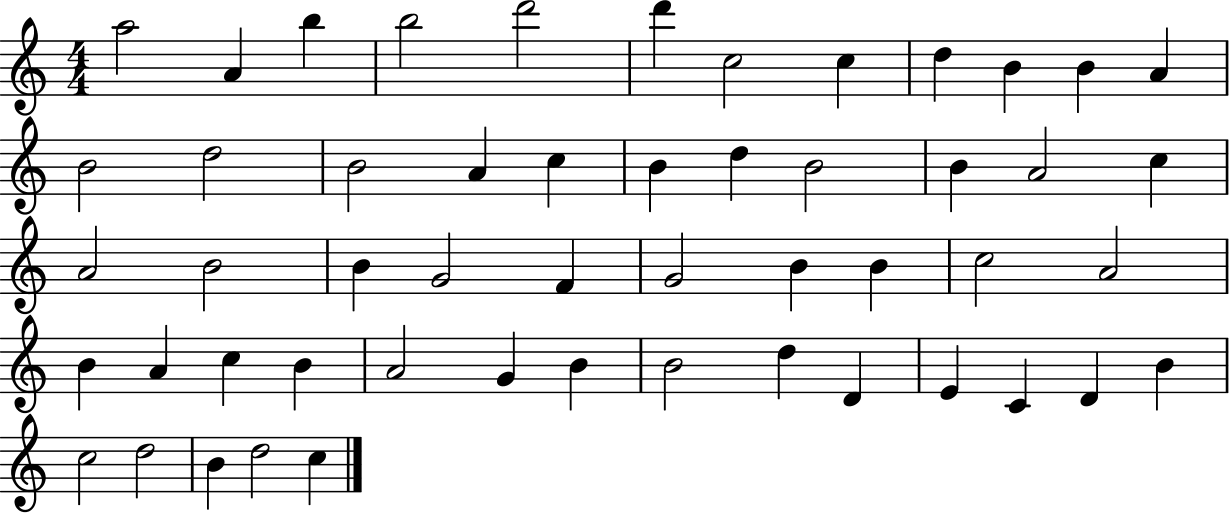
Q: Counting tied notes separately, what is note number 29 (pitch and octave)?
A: G4